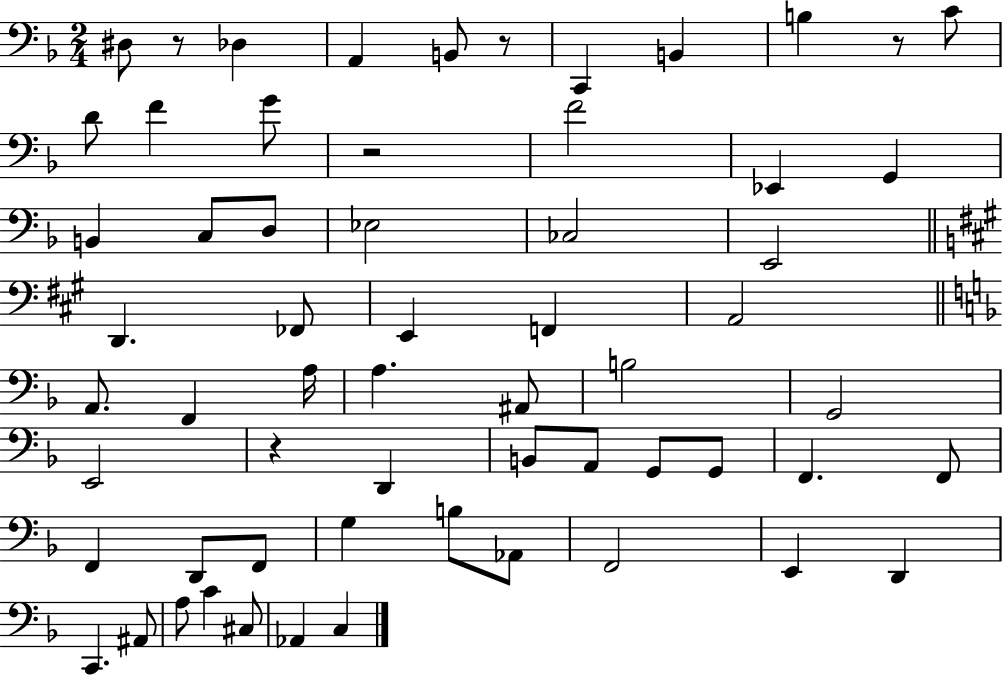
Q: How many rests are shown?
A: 5